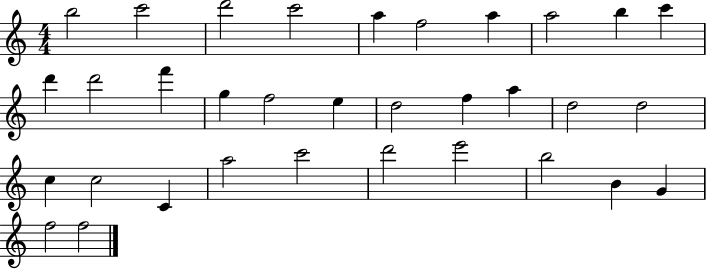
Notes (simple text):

B5/h C6/h D6/h C6/h A5/q F5/h A5/q A5/h B5/q C6/q D6/q D6/h F6/q G5/q F5/h E5/q D5/h F5/q A5/q D5/h D5/h C5/q C5/h C4/q A5/h C6/h D6/h E6/h B5/h B4/q G4/q F5/h F5/h